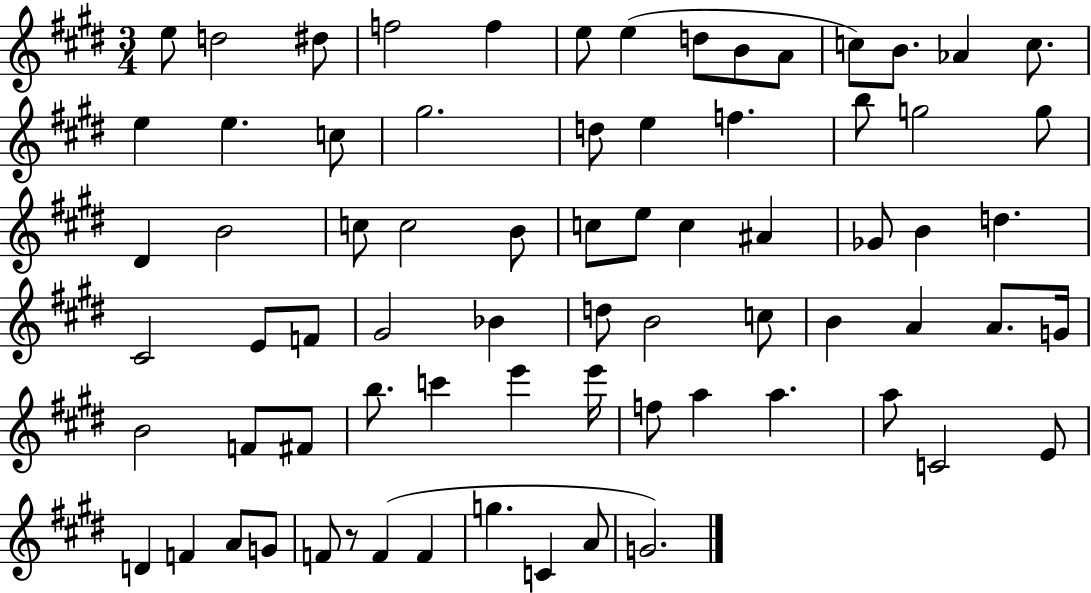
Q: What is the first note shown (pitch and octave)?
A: E5